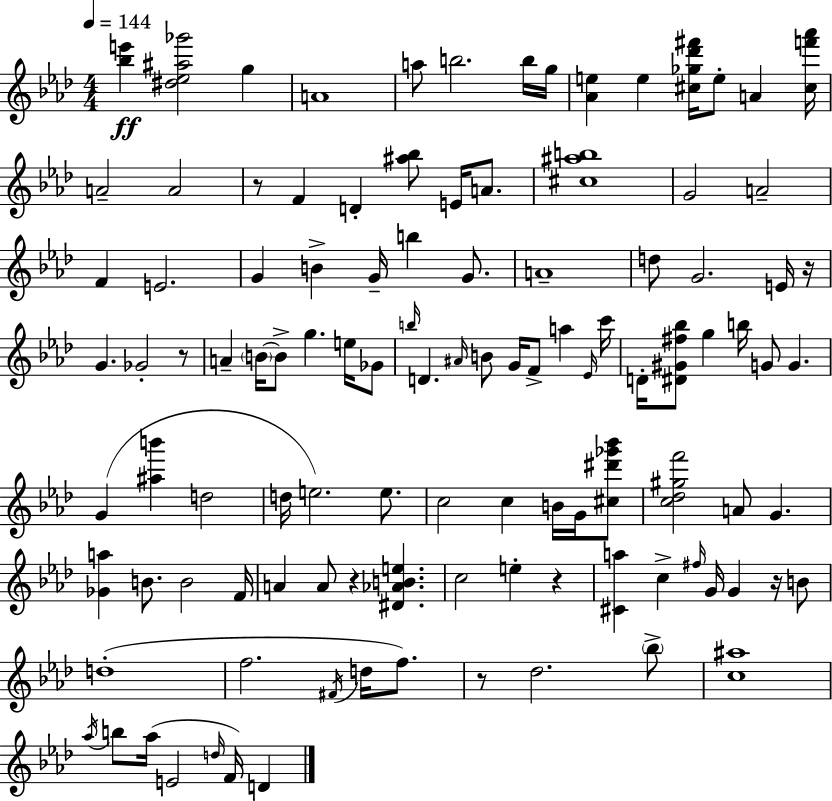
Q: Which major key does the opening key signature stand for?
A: Ab major